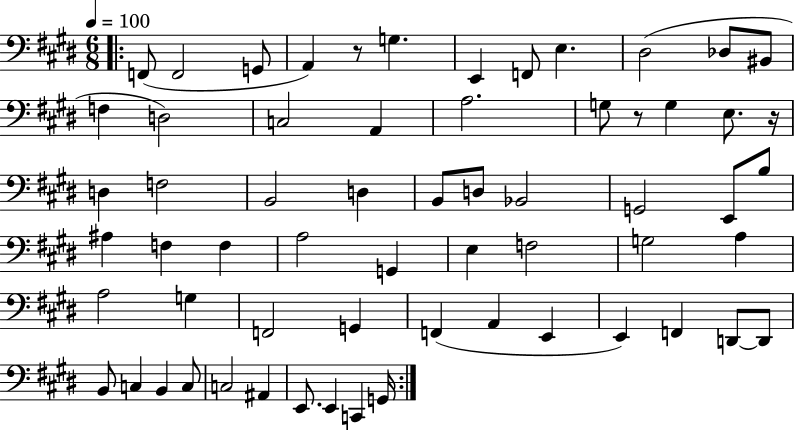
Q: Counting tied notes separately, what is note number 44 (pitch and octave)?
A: A2